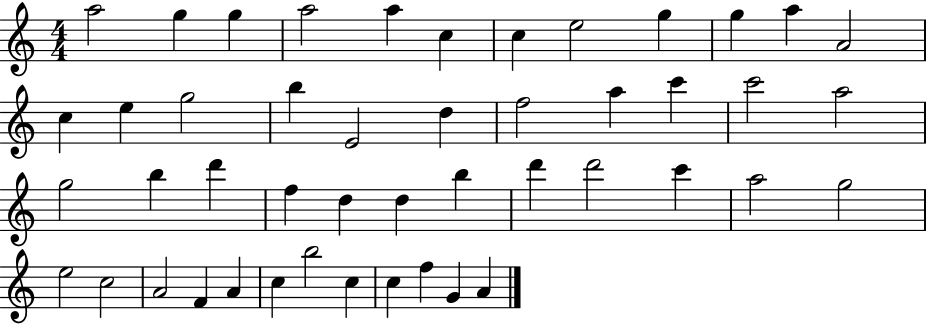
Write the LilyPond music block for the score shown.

{
  \clef treble
  \numericTimeSignature
  \time 4/4
  \key c \major
  a''2 g''4 g''4 | a''2 a''4 c''4 | c''4 e''2 g''4 | g''4 a''4 a'2 | \break c''4 e''4 g''2 | b''4 e'2 d''4 | f''2 a''4 c'''4 | c'''2 a''2 | \break g''2 b''4 d'''4 | f''4 d''4 d''4 b''4 | d'''4 d'''2 c'''4 | a''2 g''2 | \break e''2 c''2 | a'2 f'4 a'4 | c''4 b''2 c''4 | c''4 f''4 g'4 a'4 | \break \bar "|."
}